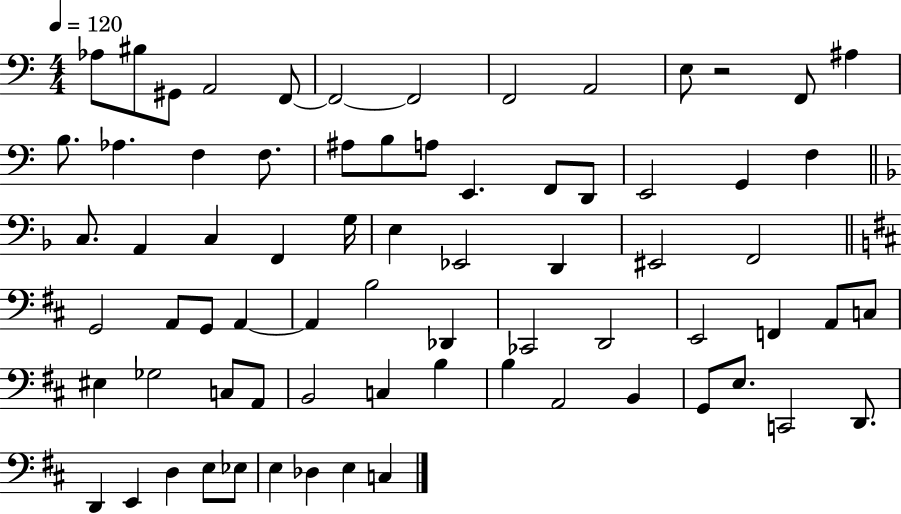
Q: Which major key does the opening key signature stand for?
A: C major